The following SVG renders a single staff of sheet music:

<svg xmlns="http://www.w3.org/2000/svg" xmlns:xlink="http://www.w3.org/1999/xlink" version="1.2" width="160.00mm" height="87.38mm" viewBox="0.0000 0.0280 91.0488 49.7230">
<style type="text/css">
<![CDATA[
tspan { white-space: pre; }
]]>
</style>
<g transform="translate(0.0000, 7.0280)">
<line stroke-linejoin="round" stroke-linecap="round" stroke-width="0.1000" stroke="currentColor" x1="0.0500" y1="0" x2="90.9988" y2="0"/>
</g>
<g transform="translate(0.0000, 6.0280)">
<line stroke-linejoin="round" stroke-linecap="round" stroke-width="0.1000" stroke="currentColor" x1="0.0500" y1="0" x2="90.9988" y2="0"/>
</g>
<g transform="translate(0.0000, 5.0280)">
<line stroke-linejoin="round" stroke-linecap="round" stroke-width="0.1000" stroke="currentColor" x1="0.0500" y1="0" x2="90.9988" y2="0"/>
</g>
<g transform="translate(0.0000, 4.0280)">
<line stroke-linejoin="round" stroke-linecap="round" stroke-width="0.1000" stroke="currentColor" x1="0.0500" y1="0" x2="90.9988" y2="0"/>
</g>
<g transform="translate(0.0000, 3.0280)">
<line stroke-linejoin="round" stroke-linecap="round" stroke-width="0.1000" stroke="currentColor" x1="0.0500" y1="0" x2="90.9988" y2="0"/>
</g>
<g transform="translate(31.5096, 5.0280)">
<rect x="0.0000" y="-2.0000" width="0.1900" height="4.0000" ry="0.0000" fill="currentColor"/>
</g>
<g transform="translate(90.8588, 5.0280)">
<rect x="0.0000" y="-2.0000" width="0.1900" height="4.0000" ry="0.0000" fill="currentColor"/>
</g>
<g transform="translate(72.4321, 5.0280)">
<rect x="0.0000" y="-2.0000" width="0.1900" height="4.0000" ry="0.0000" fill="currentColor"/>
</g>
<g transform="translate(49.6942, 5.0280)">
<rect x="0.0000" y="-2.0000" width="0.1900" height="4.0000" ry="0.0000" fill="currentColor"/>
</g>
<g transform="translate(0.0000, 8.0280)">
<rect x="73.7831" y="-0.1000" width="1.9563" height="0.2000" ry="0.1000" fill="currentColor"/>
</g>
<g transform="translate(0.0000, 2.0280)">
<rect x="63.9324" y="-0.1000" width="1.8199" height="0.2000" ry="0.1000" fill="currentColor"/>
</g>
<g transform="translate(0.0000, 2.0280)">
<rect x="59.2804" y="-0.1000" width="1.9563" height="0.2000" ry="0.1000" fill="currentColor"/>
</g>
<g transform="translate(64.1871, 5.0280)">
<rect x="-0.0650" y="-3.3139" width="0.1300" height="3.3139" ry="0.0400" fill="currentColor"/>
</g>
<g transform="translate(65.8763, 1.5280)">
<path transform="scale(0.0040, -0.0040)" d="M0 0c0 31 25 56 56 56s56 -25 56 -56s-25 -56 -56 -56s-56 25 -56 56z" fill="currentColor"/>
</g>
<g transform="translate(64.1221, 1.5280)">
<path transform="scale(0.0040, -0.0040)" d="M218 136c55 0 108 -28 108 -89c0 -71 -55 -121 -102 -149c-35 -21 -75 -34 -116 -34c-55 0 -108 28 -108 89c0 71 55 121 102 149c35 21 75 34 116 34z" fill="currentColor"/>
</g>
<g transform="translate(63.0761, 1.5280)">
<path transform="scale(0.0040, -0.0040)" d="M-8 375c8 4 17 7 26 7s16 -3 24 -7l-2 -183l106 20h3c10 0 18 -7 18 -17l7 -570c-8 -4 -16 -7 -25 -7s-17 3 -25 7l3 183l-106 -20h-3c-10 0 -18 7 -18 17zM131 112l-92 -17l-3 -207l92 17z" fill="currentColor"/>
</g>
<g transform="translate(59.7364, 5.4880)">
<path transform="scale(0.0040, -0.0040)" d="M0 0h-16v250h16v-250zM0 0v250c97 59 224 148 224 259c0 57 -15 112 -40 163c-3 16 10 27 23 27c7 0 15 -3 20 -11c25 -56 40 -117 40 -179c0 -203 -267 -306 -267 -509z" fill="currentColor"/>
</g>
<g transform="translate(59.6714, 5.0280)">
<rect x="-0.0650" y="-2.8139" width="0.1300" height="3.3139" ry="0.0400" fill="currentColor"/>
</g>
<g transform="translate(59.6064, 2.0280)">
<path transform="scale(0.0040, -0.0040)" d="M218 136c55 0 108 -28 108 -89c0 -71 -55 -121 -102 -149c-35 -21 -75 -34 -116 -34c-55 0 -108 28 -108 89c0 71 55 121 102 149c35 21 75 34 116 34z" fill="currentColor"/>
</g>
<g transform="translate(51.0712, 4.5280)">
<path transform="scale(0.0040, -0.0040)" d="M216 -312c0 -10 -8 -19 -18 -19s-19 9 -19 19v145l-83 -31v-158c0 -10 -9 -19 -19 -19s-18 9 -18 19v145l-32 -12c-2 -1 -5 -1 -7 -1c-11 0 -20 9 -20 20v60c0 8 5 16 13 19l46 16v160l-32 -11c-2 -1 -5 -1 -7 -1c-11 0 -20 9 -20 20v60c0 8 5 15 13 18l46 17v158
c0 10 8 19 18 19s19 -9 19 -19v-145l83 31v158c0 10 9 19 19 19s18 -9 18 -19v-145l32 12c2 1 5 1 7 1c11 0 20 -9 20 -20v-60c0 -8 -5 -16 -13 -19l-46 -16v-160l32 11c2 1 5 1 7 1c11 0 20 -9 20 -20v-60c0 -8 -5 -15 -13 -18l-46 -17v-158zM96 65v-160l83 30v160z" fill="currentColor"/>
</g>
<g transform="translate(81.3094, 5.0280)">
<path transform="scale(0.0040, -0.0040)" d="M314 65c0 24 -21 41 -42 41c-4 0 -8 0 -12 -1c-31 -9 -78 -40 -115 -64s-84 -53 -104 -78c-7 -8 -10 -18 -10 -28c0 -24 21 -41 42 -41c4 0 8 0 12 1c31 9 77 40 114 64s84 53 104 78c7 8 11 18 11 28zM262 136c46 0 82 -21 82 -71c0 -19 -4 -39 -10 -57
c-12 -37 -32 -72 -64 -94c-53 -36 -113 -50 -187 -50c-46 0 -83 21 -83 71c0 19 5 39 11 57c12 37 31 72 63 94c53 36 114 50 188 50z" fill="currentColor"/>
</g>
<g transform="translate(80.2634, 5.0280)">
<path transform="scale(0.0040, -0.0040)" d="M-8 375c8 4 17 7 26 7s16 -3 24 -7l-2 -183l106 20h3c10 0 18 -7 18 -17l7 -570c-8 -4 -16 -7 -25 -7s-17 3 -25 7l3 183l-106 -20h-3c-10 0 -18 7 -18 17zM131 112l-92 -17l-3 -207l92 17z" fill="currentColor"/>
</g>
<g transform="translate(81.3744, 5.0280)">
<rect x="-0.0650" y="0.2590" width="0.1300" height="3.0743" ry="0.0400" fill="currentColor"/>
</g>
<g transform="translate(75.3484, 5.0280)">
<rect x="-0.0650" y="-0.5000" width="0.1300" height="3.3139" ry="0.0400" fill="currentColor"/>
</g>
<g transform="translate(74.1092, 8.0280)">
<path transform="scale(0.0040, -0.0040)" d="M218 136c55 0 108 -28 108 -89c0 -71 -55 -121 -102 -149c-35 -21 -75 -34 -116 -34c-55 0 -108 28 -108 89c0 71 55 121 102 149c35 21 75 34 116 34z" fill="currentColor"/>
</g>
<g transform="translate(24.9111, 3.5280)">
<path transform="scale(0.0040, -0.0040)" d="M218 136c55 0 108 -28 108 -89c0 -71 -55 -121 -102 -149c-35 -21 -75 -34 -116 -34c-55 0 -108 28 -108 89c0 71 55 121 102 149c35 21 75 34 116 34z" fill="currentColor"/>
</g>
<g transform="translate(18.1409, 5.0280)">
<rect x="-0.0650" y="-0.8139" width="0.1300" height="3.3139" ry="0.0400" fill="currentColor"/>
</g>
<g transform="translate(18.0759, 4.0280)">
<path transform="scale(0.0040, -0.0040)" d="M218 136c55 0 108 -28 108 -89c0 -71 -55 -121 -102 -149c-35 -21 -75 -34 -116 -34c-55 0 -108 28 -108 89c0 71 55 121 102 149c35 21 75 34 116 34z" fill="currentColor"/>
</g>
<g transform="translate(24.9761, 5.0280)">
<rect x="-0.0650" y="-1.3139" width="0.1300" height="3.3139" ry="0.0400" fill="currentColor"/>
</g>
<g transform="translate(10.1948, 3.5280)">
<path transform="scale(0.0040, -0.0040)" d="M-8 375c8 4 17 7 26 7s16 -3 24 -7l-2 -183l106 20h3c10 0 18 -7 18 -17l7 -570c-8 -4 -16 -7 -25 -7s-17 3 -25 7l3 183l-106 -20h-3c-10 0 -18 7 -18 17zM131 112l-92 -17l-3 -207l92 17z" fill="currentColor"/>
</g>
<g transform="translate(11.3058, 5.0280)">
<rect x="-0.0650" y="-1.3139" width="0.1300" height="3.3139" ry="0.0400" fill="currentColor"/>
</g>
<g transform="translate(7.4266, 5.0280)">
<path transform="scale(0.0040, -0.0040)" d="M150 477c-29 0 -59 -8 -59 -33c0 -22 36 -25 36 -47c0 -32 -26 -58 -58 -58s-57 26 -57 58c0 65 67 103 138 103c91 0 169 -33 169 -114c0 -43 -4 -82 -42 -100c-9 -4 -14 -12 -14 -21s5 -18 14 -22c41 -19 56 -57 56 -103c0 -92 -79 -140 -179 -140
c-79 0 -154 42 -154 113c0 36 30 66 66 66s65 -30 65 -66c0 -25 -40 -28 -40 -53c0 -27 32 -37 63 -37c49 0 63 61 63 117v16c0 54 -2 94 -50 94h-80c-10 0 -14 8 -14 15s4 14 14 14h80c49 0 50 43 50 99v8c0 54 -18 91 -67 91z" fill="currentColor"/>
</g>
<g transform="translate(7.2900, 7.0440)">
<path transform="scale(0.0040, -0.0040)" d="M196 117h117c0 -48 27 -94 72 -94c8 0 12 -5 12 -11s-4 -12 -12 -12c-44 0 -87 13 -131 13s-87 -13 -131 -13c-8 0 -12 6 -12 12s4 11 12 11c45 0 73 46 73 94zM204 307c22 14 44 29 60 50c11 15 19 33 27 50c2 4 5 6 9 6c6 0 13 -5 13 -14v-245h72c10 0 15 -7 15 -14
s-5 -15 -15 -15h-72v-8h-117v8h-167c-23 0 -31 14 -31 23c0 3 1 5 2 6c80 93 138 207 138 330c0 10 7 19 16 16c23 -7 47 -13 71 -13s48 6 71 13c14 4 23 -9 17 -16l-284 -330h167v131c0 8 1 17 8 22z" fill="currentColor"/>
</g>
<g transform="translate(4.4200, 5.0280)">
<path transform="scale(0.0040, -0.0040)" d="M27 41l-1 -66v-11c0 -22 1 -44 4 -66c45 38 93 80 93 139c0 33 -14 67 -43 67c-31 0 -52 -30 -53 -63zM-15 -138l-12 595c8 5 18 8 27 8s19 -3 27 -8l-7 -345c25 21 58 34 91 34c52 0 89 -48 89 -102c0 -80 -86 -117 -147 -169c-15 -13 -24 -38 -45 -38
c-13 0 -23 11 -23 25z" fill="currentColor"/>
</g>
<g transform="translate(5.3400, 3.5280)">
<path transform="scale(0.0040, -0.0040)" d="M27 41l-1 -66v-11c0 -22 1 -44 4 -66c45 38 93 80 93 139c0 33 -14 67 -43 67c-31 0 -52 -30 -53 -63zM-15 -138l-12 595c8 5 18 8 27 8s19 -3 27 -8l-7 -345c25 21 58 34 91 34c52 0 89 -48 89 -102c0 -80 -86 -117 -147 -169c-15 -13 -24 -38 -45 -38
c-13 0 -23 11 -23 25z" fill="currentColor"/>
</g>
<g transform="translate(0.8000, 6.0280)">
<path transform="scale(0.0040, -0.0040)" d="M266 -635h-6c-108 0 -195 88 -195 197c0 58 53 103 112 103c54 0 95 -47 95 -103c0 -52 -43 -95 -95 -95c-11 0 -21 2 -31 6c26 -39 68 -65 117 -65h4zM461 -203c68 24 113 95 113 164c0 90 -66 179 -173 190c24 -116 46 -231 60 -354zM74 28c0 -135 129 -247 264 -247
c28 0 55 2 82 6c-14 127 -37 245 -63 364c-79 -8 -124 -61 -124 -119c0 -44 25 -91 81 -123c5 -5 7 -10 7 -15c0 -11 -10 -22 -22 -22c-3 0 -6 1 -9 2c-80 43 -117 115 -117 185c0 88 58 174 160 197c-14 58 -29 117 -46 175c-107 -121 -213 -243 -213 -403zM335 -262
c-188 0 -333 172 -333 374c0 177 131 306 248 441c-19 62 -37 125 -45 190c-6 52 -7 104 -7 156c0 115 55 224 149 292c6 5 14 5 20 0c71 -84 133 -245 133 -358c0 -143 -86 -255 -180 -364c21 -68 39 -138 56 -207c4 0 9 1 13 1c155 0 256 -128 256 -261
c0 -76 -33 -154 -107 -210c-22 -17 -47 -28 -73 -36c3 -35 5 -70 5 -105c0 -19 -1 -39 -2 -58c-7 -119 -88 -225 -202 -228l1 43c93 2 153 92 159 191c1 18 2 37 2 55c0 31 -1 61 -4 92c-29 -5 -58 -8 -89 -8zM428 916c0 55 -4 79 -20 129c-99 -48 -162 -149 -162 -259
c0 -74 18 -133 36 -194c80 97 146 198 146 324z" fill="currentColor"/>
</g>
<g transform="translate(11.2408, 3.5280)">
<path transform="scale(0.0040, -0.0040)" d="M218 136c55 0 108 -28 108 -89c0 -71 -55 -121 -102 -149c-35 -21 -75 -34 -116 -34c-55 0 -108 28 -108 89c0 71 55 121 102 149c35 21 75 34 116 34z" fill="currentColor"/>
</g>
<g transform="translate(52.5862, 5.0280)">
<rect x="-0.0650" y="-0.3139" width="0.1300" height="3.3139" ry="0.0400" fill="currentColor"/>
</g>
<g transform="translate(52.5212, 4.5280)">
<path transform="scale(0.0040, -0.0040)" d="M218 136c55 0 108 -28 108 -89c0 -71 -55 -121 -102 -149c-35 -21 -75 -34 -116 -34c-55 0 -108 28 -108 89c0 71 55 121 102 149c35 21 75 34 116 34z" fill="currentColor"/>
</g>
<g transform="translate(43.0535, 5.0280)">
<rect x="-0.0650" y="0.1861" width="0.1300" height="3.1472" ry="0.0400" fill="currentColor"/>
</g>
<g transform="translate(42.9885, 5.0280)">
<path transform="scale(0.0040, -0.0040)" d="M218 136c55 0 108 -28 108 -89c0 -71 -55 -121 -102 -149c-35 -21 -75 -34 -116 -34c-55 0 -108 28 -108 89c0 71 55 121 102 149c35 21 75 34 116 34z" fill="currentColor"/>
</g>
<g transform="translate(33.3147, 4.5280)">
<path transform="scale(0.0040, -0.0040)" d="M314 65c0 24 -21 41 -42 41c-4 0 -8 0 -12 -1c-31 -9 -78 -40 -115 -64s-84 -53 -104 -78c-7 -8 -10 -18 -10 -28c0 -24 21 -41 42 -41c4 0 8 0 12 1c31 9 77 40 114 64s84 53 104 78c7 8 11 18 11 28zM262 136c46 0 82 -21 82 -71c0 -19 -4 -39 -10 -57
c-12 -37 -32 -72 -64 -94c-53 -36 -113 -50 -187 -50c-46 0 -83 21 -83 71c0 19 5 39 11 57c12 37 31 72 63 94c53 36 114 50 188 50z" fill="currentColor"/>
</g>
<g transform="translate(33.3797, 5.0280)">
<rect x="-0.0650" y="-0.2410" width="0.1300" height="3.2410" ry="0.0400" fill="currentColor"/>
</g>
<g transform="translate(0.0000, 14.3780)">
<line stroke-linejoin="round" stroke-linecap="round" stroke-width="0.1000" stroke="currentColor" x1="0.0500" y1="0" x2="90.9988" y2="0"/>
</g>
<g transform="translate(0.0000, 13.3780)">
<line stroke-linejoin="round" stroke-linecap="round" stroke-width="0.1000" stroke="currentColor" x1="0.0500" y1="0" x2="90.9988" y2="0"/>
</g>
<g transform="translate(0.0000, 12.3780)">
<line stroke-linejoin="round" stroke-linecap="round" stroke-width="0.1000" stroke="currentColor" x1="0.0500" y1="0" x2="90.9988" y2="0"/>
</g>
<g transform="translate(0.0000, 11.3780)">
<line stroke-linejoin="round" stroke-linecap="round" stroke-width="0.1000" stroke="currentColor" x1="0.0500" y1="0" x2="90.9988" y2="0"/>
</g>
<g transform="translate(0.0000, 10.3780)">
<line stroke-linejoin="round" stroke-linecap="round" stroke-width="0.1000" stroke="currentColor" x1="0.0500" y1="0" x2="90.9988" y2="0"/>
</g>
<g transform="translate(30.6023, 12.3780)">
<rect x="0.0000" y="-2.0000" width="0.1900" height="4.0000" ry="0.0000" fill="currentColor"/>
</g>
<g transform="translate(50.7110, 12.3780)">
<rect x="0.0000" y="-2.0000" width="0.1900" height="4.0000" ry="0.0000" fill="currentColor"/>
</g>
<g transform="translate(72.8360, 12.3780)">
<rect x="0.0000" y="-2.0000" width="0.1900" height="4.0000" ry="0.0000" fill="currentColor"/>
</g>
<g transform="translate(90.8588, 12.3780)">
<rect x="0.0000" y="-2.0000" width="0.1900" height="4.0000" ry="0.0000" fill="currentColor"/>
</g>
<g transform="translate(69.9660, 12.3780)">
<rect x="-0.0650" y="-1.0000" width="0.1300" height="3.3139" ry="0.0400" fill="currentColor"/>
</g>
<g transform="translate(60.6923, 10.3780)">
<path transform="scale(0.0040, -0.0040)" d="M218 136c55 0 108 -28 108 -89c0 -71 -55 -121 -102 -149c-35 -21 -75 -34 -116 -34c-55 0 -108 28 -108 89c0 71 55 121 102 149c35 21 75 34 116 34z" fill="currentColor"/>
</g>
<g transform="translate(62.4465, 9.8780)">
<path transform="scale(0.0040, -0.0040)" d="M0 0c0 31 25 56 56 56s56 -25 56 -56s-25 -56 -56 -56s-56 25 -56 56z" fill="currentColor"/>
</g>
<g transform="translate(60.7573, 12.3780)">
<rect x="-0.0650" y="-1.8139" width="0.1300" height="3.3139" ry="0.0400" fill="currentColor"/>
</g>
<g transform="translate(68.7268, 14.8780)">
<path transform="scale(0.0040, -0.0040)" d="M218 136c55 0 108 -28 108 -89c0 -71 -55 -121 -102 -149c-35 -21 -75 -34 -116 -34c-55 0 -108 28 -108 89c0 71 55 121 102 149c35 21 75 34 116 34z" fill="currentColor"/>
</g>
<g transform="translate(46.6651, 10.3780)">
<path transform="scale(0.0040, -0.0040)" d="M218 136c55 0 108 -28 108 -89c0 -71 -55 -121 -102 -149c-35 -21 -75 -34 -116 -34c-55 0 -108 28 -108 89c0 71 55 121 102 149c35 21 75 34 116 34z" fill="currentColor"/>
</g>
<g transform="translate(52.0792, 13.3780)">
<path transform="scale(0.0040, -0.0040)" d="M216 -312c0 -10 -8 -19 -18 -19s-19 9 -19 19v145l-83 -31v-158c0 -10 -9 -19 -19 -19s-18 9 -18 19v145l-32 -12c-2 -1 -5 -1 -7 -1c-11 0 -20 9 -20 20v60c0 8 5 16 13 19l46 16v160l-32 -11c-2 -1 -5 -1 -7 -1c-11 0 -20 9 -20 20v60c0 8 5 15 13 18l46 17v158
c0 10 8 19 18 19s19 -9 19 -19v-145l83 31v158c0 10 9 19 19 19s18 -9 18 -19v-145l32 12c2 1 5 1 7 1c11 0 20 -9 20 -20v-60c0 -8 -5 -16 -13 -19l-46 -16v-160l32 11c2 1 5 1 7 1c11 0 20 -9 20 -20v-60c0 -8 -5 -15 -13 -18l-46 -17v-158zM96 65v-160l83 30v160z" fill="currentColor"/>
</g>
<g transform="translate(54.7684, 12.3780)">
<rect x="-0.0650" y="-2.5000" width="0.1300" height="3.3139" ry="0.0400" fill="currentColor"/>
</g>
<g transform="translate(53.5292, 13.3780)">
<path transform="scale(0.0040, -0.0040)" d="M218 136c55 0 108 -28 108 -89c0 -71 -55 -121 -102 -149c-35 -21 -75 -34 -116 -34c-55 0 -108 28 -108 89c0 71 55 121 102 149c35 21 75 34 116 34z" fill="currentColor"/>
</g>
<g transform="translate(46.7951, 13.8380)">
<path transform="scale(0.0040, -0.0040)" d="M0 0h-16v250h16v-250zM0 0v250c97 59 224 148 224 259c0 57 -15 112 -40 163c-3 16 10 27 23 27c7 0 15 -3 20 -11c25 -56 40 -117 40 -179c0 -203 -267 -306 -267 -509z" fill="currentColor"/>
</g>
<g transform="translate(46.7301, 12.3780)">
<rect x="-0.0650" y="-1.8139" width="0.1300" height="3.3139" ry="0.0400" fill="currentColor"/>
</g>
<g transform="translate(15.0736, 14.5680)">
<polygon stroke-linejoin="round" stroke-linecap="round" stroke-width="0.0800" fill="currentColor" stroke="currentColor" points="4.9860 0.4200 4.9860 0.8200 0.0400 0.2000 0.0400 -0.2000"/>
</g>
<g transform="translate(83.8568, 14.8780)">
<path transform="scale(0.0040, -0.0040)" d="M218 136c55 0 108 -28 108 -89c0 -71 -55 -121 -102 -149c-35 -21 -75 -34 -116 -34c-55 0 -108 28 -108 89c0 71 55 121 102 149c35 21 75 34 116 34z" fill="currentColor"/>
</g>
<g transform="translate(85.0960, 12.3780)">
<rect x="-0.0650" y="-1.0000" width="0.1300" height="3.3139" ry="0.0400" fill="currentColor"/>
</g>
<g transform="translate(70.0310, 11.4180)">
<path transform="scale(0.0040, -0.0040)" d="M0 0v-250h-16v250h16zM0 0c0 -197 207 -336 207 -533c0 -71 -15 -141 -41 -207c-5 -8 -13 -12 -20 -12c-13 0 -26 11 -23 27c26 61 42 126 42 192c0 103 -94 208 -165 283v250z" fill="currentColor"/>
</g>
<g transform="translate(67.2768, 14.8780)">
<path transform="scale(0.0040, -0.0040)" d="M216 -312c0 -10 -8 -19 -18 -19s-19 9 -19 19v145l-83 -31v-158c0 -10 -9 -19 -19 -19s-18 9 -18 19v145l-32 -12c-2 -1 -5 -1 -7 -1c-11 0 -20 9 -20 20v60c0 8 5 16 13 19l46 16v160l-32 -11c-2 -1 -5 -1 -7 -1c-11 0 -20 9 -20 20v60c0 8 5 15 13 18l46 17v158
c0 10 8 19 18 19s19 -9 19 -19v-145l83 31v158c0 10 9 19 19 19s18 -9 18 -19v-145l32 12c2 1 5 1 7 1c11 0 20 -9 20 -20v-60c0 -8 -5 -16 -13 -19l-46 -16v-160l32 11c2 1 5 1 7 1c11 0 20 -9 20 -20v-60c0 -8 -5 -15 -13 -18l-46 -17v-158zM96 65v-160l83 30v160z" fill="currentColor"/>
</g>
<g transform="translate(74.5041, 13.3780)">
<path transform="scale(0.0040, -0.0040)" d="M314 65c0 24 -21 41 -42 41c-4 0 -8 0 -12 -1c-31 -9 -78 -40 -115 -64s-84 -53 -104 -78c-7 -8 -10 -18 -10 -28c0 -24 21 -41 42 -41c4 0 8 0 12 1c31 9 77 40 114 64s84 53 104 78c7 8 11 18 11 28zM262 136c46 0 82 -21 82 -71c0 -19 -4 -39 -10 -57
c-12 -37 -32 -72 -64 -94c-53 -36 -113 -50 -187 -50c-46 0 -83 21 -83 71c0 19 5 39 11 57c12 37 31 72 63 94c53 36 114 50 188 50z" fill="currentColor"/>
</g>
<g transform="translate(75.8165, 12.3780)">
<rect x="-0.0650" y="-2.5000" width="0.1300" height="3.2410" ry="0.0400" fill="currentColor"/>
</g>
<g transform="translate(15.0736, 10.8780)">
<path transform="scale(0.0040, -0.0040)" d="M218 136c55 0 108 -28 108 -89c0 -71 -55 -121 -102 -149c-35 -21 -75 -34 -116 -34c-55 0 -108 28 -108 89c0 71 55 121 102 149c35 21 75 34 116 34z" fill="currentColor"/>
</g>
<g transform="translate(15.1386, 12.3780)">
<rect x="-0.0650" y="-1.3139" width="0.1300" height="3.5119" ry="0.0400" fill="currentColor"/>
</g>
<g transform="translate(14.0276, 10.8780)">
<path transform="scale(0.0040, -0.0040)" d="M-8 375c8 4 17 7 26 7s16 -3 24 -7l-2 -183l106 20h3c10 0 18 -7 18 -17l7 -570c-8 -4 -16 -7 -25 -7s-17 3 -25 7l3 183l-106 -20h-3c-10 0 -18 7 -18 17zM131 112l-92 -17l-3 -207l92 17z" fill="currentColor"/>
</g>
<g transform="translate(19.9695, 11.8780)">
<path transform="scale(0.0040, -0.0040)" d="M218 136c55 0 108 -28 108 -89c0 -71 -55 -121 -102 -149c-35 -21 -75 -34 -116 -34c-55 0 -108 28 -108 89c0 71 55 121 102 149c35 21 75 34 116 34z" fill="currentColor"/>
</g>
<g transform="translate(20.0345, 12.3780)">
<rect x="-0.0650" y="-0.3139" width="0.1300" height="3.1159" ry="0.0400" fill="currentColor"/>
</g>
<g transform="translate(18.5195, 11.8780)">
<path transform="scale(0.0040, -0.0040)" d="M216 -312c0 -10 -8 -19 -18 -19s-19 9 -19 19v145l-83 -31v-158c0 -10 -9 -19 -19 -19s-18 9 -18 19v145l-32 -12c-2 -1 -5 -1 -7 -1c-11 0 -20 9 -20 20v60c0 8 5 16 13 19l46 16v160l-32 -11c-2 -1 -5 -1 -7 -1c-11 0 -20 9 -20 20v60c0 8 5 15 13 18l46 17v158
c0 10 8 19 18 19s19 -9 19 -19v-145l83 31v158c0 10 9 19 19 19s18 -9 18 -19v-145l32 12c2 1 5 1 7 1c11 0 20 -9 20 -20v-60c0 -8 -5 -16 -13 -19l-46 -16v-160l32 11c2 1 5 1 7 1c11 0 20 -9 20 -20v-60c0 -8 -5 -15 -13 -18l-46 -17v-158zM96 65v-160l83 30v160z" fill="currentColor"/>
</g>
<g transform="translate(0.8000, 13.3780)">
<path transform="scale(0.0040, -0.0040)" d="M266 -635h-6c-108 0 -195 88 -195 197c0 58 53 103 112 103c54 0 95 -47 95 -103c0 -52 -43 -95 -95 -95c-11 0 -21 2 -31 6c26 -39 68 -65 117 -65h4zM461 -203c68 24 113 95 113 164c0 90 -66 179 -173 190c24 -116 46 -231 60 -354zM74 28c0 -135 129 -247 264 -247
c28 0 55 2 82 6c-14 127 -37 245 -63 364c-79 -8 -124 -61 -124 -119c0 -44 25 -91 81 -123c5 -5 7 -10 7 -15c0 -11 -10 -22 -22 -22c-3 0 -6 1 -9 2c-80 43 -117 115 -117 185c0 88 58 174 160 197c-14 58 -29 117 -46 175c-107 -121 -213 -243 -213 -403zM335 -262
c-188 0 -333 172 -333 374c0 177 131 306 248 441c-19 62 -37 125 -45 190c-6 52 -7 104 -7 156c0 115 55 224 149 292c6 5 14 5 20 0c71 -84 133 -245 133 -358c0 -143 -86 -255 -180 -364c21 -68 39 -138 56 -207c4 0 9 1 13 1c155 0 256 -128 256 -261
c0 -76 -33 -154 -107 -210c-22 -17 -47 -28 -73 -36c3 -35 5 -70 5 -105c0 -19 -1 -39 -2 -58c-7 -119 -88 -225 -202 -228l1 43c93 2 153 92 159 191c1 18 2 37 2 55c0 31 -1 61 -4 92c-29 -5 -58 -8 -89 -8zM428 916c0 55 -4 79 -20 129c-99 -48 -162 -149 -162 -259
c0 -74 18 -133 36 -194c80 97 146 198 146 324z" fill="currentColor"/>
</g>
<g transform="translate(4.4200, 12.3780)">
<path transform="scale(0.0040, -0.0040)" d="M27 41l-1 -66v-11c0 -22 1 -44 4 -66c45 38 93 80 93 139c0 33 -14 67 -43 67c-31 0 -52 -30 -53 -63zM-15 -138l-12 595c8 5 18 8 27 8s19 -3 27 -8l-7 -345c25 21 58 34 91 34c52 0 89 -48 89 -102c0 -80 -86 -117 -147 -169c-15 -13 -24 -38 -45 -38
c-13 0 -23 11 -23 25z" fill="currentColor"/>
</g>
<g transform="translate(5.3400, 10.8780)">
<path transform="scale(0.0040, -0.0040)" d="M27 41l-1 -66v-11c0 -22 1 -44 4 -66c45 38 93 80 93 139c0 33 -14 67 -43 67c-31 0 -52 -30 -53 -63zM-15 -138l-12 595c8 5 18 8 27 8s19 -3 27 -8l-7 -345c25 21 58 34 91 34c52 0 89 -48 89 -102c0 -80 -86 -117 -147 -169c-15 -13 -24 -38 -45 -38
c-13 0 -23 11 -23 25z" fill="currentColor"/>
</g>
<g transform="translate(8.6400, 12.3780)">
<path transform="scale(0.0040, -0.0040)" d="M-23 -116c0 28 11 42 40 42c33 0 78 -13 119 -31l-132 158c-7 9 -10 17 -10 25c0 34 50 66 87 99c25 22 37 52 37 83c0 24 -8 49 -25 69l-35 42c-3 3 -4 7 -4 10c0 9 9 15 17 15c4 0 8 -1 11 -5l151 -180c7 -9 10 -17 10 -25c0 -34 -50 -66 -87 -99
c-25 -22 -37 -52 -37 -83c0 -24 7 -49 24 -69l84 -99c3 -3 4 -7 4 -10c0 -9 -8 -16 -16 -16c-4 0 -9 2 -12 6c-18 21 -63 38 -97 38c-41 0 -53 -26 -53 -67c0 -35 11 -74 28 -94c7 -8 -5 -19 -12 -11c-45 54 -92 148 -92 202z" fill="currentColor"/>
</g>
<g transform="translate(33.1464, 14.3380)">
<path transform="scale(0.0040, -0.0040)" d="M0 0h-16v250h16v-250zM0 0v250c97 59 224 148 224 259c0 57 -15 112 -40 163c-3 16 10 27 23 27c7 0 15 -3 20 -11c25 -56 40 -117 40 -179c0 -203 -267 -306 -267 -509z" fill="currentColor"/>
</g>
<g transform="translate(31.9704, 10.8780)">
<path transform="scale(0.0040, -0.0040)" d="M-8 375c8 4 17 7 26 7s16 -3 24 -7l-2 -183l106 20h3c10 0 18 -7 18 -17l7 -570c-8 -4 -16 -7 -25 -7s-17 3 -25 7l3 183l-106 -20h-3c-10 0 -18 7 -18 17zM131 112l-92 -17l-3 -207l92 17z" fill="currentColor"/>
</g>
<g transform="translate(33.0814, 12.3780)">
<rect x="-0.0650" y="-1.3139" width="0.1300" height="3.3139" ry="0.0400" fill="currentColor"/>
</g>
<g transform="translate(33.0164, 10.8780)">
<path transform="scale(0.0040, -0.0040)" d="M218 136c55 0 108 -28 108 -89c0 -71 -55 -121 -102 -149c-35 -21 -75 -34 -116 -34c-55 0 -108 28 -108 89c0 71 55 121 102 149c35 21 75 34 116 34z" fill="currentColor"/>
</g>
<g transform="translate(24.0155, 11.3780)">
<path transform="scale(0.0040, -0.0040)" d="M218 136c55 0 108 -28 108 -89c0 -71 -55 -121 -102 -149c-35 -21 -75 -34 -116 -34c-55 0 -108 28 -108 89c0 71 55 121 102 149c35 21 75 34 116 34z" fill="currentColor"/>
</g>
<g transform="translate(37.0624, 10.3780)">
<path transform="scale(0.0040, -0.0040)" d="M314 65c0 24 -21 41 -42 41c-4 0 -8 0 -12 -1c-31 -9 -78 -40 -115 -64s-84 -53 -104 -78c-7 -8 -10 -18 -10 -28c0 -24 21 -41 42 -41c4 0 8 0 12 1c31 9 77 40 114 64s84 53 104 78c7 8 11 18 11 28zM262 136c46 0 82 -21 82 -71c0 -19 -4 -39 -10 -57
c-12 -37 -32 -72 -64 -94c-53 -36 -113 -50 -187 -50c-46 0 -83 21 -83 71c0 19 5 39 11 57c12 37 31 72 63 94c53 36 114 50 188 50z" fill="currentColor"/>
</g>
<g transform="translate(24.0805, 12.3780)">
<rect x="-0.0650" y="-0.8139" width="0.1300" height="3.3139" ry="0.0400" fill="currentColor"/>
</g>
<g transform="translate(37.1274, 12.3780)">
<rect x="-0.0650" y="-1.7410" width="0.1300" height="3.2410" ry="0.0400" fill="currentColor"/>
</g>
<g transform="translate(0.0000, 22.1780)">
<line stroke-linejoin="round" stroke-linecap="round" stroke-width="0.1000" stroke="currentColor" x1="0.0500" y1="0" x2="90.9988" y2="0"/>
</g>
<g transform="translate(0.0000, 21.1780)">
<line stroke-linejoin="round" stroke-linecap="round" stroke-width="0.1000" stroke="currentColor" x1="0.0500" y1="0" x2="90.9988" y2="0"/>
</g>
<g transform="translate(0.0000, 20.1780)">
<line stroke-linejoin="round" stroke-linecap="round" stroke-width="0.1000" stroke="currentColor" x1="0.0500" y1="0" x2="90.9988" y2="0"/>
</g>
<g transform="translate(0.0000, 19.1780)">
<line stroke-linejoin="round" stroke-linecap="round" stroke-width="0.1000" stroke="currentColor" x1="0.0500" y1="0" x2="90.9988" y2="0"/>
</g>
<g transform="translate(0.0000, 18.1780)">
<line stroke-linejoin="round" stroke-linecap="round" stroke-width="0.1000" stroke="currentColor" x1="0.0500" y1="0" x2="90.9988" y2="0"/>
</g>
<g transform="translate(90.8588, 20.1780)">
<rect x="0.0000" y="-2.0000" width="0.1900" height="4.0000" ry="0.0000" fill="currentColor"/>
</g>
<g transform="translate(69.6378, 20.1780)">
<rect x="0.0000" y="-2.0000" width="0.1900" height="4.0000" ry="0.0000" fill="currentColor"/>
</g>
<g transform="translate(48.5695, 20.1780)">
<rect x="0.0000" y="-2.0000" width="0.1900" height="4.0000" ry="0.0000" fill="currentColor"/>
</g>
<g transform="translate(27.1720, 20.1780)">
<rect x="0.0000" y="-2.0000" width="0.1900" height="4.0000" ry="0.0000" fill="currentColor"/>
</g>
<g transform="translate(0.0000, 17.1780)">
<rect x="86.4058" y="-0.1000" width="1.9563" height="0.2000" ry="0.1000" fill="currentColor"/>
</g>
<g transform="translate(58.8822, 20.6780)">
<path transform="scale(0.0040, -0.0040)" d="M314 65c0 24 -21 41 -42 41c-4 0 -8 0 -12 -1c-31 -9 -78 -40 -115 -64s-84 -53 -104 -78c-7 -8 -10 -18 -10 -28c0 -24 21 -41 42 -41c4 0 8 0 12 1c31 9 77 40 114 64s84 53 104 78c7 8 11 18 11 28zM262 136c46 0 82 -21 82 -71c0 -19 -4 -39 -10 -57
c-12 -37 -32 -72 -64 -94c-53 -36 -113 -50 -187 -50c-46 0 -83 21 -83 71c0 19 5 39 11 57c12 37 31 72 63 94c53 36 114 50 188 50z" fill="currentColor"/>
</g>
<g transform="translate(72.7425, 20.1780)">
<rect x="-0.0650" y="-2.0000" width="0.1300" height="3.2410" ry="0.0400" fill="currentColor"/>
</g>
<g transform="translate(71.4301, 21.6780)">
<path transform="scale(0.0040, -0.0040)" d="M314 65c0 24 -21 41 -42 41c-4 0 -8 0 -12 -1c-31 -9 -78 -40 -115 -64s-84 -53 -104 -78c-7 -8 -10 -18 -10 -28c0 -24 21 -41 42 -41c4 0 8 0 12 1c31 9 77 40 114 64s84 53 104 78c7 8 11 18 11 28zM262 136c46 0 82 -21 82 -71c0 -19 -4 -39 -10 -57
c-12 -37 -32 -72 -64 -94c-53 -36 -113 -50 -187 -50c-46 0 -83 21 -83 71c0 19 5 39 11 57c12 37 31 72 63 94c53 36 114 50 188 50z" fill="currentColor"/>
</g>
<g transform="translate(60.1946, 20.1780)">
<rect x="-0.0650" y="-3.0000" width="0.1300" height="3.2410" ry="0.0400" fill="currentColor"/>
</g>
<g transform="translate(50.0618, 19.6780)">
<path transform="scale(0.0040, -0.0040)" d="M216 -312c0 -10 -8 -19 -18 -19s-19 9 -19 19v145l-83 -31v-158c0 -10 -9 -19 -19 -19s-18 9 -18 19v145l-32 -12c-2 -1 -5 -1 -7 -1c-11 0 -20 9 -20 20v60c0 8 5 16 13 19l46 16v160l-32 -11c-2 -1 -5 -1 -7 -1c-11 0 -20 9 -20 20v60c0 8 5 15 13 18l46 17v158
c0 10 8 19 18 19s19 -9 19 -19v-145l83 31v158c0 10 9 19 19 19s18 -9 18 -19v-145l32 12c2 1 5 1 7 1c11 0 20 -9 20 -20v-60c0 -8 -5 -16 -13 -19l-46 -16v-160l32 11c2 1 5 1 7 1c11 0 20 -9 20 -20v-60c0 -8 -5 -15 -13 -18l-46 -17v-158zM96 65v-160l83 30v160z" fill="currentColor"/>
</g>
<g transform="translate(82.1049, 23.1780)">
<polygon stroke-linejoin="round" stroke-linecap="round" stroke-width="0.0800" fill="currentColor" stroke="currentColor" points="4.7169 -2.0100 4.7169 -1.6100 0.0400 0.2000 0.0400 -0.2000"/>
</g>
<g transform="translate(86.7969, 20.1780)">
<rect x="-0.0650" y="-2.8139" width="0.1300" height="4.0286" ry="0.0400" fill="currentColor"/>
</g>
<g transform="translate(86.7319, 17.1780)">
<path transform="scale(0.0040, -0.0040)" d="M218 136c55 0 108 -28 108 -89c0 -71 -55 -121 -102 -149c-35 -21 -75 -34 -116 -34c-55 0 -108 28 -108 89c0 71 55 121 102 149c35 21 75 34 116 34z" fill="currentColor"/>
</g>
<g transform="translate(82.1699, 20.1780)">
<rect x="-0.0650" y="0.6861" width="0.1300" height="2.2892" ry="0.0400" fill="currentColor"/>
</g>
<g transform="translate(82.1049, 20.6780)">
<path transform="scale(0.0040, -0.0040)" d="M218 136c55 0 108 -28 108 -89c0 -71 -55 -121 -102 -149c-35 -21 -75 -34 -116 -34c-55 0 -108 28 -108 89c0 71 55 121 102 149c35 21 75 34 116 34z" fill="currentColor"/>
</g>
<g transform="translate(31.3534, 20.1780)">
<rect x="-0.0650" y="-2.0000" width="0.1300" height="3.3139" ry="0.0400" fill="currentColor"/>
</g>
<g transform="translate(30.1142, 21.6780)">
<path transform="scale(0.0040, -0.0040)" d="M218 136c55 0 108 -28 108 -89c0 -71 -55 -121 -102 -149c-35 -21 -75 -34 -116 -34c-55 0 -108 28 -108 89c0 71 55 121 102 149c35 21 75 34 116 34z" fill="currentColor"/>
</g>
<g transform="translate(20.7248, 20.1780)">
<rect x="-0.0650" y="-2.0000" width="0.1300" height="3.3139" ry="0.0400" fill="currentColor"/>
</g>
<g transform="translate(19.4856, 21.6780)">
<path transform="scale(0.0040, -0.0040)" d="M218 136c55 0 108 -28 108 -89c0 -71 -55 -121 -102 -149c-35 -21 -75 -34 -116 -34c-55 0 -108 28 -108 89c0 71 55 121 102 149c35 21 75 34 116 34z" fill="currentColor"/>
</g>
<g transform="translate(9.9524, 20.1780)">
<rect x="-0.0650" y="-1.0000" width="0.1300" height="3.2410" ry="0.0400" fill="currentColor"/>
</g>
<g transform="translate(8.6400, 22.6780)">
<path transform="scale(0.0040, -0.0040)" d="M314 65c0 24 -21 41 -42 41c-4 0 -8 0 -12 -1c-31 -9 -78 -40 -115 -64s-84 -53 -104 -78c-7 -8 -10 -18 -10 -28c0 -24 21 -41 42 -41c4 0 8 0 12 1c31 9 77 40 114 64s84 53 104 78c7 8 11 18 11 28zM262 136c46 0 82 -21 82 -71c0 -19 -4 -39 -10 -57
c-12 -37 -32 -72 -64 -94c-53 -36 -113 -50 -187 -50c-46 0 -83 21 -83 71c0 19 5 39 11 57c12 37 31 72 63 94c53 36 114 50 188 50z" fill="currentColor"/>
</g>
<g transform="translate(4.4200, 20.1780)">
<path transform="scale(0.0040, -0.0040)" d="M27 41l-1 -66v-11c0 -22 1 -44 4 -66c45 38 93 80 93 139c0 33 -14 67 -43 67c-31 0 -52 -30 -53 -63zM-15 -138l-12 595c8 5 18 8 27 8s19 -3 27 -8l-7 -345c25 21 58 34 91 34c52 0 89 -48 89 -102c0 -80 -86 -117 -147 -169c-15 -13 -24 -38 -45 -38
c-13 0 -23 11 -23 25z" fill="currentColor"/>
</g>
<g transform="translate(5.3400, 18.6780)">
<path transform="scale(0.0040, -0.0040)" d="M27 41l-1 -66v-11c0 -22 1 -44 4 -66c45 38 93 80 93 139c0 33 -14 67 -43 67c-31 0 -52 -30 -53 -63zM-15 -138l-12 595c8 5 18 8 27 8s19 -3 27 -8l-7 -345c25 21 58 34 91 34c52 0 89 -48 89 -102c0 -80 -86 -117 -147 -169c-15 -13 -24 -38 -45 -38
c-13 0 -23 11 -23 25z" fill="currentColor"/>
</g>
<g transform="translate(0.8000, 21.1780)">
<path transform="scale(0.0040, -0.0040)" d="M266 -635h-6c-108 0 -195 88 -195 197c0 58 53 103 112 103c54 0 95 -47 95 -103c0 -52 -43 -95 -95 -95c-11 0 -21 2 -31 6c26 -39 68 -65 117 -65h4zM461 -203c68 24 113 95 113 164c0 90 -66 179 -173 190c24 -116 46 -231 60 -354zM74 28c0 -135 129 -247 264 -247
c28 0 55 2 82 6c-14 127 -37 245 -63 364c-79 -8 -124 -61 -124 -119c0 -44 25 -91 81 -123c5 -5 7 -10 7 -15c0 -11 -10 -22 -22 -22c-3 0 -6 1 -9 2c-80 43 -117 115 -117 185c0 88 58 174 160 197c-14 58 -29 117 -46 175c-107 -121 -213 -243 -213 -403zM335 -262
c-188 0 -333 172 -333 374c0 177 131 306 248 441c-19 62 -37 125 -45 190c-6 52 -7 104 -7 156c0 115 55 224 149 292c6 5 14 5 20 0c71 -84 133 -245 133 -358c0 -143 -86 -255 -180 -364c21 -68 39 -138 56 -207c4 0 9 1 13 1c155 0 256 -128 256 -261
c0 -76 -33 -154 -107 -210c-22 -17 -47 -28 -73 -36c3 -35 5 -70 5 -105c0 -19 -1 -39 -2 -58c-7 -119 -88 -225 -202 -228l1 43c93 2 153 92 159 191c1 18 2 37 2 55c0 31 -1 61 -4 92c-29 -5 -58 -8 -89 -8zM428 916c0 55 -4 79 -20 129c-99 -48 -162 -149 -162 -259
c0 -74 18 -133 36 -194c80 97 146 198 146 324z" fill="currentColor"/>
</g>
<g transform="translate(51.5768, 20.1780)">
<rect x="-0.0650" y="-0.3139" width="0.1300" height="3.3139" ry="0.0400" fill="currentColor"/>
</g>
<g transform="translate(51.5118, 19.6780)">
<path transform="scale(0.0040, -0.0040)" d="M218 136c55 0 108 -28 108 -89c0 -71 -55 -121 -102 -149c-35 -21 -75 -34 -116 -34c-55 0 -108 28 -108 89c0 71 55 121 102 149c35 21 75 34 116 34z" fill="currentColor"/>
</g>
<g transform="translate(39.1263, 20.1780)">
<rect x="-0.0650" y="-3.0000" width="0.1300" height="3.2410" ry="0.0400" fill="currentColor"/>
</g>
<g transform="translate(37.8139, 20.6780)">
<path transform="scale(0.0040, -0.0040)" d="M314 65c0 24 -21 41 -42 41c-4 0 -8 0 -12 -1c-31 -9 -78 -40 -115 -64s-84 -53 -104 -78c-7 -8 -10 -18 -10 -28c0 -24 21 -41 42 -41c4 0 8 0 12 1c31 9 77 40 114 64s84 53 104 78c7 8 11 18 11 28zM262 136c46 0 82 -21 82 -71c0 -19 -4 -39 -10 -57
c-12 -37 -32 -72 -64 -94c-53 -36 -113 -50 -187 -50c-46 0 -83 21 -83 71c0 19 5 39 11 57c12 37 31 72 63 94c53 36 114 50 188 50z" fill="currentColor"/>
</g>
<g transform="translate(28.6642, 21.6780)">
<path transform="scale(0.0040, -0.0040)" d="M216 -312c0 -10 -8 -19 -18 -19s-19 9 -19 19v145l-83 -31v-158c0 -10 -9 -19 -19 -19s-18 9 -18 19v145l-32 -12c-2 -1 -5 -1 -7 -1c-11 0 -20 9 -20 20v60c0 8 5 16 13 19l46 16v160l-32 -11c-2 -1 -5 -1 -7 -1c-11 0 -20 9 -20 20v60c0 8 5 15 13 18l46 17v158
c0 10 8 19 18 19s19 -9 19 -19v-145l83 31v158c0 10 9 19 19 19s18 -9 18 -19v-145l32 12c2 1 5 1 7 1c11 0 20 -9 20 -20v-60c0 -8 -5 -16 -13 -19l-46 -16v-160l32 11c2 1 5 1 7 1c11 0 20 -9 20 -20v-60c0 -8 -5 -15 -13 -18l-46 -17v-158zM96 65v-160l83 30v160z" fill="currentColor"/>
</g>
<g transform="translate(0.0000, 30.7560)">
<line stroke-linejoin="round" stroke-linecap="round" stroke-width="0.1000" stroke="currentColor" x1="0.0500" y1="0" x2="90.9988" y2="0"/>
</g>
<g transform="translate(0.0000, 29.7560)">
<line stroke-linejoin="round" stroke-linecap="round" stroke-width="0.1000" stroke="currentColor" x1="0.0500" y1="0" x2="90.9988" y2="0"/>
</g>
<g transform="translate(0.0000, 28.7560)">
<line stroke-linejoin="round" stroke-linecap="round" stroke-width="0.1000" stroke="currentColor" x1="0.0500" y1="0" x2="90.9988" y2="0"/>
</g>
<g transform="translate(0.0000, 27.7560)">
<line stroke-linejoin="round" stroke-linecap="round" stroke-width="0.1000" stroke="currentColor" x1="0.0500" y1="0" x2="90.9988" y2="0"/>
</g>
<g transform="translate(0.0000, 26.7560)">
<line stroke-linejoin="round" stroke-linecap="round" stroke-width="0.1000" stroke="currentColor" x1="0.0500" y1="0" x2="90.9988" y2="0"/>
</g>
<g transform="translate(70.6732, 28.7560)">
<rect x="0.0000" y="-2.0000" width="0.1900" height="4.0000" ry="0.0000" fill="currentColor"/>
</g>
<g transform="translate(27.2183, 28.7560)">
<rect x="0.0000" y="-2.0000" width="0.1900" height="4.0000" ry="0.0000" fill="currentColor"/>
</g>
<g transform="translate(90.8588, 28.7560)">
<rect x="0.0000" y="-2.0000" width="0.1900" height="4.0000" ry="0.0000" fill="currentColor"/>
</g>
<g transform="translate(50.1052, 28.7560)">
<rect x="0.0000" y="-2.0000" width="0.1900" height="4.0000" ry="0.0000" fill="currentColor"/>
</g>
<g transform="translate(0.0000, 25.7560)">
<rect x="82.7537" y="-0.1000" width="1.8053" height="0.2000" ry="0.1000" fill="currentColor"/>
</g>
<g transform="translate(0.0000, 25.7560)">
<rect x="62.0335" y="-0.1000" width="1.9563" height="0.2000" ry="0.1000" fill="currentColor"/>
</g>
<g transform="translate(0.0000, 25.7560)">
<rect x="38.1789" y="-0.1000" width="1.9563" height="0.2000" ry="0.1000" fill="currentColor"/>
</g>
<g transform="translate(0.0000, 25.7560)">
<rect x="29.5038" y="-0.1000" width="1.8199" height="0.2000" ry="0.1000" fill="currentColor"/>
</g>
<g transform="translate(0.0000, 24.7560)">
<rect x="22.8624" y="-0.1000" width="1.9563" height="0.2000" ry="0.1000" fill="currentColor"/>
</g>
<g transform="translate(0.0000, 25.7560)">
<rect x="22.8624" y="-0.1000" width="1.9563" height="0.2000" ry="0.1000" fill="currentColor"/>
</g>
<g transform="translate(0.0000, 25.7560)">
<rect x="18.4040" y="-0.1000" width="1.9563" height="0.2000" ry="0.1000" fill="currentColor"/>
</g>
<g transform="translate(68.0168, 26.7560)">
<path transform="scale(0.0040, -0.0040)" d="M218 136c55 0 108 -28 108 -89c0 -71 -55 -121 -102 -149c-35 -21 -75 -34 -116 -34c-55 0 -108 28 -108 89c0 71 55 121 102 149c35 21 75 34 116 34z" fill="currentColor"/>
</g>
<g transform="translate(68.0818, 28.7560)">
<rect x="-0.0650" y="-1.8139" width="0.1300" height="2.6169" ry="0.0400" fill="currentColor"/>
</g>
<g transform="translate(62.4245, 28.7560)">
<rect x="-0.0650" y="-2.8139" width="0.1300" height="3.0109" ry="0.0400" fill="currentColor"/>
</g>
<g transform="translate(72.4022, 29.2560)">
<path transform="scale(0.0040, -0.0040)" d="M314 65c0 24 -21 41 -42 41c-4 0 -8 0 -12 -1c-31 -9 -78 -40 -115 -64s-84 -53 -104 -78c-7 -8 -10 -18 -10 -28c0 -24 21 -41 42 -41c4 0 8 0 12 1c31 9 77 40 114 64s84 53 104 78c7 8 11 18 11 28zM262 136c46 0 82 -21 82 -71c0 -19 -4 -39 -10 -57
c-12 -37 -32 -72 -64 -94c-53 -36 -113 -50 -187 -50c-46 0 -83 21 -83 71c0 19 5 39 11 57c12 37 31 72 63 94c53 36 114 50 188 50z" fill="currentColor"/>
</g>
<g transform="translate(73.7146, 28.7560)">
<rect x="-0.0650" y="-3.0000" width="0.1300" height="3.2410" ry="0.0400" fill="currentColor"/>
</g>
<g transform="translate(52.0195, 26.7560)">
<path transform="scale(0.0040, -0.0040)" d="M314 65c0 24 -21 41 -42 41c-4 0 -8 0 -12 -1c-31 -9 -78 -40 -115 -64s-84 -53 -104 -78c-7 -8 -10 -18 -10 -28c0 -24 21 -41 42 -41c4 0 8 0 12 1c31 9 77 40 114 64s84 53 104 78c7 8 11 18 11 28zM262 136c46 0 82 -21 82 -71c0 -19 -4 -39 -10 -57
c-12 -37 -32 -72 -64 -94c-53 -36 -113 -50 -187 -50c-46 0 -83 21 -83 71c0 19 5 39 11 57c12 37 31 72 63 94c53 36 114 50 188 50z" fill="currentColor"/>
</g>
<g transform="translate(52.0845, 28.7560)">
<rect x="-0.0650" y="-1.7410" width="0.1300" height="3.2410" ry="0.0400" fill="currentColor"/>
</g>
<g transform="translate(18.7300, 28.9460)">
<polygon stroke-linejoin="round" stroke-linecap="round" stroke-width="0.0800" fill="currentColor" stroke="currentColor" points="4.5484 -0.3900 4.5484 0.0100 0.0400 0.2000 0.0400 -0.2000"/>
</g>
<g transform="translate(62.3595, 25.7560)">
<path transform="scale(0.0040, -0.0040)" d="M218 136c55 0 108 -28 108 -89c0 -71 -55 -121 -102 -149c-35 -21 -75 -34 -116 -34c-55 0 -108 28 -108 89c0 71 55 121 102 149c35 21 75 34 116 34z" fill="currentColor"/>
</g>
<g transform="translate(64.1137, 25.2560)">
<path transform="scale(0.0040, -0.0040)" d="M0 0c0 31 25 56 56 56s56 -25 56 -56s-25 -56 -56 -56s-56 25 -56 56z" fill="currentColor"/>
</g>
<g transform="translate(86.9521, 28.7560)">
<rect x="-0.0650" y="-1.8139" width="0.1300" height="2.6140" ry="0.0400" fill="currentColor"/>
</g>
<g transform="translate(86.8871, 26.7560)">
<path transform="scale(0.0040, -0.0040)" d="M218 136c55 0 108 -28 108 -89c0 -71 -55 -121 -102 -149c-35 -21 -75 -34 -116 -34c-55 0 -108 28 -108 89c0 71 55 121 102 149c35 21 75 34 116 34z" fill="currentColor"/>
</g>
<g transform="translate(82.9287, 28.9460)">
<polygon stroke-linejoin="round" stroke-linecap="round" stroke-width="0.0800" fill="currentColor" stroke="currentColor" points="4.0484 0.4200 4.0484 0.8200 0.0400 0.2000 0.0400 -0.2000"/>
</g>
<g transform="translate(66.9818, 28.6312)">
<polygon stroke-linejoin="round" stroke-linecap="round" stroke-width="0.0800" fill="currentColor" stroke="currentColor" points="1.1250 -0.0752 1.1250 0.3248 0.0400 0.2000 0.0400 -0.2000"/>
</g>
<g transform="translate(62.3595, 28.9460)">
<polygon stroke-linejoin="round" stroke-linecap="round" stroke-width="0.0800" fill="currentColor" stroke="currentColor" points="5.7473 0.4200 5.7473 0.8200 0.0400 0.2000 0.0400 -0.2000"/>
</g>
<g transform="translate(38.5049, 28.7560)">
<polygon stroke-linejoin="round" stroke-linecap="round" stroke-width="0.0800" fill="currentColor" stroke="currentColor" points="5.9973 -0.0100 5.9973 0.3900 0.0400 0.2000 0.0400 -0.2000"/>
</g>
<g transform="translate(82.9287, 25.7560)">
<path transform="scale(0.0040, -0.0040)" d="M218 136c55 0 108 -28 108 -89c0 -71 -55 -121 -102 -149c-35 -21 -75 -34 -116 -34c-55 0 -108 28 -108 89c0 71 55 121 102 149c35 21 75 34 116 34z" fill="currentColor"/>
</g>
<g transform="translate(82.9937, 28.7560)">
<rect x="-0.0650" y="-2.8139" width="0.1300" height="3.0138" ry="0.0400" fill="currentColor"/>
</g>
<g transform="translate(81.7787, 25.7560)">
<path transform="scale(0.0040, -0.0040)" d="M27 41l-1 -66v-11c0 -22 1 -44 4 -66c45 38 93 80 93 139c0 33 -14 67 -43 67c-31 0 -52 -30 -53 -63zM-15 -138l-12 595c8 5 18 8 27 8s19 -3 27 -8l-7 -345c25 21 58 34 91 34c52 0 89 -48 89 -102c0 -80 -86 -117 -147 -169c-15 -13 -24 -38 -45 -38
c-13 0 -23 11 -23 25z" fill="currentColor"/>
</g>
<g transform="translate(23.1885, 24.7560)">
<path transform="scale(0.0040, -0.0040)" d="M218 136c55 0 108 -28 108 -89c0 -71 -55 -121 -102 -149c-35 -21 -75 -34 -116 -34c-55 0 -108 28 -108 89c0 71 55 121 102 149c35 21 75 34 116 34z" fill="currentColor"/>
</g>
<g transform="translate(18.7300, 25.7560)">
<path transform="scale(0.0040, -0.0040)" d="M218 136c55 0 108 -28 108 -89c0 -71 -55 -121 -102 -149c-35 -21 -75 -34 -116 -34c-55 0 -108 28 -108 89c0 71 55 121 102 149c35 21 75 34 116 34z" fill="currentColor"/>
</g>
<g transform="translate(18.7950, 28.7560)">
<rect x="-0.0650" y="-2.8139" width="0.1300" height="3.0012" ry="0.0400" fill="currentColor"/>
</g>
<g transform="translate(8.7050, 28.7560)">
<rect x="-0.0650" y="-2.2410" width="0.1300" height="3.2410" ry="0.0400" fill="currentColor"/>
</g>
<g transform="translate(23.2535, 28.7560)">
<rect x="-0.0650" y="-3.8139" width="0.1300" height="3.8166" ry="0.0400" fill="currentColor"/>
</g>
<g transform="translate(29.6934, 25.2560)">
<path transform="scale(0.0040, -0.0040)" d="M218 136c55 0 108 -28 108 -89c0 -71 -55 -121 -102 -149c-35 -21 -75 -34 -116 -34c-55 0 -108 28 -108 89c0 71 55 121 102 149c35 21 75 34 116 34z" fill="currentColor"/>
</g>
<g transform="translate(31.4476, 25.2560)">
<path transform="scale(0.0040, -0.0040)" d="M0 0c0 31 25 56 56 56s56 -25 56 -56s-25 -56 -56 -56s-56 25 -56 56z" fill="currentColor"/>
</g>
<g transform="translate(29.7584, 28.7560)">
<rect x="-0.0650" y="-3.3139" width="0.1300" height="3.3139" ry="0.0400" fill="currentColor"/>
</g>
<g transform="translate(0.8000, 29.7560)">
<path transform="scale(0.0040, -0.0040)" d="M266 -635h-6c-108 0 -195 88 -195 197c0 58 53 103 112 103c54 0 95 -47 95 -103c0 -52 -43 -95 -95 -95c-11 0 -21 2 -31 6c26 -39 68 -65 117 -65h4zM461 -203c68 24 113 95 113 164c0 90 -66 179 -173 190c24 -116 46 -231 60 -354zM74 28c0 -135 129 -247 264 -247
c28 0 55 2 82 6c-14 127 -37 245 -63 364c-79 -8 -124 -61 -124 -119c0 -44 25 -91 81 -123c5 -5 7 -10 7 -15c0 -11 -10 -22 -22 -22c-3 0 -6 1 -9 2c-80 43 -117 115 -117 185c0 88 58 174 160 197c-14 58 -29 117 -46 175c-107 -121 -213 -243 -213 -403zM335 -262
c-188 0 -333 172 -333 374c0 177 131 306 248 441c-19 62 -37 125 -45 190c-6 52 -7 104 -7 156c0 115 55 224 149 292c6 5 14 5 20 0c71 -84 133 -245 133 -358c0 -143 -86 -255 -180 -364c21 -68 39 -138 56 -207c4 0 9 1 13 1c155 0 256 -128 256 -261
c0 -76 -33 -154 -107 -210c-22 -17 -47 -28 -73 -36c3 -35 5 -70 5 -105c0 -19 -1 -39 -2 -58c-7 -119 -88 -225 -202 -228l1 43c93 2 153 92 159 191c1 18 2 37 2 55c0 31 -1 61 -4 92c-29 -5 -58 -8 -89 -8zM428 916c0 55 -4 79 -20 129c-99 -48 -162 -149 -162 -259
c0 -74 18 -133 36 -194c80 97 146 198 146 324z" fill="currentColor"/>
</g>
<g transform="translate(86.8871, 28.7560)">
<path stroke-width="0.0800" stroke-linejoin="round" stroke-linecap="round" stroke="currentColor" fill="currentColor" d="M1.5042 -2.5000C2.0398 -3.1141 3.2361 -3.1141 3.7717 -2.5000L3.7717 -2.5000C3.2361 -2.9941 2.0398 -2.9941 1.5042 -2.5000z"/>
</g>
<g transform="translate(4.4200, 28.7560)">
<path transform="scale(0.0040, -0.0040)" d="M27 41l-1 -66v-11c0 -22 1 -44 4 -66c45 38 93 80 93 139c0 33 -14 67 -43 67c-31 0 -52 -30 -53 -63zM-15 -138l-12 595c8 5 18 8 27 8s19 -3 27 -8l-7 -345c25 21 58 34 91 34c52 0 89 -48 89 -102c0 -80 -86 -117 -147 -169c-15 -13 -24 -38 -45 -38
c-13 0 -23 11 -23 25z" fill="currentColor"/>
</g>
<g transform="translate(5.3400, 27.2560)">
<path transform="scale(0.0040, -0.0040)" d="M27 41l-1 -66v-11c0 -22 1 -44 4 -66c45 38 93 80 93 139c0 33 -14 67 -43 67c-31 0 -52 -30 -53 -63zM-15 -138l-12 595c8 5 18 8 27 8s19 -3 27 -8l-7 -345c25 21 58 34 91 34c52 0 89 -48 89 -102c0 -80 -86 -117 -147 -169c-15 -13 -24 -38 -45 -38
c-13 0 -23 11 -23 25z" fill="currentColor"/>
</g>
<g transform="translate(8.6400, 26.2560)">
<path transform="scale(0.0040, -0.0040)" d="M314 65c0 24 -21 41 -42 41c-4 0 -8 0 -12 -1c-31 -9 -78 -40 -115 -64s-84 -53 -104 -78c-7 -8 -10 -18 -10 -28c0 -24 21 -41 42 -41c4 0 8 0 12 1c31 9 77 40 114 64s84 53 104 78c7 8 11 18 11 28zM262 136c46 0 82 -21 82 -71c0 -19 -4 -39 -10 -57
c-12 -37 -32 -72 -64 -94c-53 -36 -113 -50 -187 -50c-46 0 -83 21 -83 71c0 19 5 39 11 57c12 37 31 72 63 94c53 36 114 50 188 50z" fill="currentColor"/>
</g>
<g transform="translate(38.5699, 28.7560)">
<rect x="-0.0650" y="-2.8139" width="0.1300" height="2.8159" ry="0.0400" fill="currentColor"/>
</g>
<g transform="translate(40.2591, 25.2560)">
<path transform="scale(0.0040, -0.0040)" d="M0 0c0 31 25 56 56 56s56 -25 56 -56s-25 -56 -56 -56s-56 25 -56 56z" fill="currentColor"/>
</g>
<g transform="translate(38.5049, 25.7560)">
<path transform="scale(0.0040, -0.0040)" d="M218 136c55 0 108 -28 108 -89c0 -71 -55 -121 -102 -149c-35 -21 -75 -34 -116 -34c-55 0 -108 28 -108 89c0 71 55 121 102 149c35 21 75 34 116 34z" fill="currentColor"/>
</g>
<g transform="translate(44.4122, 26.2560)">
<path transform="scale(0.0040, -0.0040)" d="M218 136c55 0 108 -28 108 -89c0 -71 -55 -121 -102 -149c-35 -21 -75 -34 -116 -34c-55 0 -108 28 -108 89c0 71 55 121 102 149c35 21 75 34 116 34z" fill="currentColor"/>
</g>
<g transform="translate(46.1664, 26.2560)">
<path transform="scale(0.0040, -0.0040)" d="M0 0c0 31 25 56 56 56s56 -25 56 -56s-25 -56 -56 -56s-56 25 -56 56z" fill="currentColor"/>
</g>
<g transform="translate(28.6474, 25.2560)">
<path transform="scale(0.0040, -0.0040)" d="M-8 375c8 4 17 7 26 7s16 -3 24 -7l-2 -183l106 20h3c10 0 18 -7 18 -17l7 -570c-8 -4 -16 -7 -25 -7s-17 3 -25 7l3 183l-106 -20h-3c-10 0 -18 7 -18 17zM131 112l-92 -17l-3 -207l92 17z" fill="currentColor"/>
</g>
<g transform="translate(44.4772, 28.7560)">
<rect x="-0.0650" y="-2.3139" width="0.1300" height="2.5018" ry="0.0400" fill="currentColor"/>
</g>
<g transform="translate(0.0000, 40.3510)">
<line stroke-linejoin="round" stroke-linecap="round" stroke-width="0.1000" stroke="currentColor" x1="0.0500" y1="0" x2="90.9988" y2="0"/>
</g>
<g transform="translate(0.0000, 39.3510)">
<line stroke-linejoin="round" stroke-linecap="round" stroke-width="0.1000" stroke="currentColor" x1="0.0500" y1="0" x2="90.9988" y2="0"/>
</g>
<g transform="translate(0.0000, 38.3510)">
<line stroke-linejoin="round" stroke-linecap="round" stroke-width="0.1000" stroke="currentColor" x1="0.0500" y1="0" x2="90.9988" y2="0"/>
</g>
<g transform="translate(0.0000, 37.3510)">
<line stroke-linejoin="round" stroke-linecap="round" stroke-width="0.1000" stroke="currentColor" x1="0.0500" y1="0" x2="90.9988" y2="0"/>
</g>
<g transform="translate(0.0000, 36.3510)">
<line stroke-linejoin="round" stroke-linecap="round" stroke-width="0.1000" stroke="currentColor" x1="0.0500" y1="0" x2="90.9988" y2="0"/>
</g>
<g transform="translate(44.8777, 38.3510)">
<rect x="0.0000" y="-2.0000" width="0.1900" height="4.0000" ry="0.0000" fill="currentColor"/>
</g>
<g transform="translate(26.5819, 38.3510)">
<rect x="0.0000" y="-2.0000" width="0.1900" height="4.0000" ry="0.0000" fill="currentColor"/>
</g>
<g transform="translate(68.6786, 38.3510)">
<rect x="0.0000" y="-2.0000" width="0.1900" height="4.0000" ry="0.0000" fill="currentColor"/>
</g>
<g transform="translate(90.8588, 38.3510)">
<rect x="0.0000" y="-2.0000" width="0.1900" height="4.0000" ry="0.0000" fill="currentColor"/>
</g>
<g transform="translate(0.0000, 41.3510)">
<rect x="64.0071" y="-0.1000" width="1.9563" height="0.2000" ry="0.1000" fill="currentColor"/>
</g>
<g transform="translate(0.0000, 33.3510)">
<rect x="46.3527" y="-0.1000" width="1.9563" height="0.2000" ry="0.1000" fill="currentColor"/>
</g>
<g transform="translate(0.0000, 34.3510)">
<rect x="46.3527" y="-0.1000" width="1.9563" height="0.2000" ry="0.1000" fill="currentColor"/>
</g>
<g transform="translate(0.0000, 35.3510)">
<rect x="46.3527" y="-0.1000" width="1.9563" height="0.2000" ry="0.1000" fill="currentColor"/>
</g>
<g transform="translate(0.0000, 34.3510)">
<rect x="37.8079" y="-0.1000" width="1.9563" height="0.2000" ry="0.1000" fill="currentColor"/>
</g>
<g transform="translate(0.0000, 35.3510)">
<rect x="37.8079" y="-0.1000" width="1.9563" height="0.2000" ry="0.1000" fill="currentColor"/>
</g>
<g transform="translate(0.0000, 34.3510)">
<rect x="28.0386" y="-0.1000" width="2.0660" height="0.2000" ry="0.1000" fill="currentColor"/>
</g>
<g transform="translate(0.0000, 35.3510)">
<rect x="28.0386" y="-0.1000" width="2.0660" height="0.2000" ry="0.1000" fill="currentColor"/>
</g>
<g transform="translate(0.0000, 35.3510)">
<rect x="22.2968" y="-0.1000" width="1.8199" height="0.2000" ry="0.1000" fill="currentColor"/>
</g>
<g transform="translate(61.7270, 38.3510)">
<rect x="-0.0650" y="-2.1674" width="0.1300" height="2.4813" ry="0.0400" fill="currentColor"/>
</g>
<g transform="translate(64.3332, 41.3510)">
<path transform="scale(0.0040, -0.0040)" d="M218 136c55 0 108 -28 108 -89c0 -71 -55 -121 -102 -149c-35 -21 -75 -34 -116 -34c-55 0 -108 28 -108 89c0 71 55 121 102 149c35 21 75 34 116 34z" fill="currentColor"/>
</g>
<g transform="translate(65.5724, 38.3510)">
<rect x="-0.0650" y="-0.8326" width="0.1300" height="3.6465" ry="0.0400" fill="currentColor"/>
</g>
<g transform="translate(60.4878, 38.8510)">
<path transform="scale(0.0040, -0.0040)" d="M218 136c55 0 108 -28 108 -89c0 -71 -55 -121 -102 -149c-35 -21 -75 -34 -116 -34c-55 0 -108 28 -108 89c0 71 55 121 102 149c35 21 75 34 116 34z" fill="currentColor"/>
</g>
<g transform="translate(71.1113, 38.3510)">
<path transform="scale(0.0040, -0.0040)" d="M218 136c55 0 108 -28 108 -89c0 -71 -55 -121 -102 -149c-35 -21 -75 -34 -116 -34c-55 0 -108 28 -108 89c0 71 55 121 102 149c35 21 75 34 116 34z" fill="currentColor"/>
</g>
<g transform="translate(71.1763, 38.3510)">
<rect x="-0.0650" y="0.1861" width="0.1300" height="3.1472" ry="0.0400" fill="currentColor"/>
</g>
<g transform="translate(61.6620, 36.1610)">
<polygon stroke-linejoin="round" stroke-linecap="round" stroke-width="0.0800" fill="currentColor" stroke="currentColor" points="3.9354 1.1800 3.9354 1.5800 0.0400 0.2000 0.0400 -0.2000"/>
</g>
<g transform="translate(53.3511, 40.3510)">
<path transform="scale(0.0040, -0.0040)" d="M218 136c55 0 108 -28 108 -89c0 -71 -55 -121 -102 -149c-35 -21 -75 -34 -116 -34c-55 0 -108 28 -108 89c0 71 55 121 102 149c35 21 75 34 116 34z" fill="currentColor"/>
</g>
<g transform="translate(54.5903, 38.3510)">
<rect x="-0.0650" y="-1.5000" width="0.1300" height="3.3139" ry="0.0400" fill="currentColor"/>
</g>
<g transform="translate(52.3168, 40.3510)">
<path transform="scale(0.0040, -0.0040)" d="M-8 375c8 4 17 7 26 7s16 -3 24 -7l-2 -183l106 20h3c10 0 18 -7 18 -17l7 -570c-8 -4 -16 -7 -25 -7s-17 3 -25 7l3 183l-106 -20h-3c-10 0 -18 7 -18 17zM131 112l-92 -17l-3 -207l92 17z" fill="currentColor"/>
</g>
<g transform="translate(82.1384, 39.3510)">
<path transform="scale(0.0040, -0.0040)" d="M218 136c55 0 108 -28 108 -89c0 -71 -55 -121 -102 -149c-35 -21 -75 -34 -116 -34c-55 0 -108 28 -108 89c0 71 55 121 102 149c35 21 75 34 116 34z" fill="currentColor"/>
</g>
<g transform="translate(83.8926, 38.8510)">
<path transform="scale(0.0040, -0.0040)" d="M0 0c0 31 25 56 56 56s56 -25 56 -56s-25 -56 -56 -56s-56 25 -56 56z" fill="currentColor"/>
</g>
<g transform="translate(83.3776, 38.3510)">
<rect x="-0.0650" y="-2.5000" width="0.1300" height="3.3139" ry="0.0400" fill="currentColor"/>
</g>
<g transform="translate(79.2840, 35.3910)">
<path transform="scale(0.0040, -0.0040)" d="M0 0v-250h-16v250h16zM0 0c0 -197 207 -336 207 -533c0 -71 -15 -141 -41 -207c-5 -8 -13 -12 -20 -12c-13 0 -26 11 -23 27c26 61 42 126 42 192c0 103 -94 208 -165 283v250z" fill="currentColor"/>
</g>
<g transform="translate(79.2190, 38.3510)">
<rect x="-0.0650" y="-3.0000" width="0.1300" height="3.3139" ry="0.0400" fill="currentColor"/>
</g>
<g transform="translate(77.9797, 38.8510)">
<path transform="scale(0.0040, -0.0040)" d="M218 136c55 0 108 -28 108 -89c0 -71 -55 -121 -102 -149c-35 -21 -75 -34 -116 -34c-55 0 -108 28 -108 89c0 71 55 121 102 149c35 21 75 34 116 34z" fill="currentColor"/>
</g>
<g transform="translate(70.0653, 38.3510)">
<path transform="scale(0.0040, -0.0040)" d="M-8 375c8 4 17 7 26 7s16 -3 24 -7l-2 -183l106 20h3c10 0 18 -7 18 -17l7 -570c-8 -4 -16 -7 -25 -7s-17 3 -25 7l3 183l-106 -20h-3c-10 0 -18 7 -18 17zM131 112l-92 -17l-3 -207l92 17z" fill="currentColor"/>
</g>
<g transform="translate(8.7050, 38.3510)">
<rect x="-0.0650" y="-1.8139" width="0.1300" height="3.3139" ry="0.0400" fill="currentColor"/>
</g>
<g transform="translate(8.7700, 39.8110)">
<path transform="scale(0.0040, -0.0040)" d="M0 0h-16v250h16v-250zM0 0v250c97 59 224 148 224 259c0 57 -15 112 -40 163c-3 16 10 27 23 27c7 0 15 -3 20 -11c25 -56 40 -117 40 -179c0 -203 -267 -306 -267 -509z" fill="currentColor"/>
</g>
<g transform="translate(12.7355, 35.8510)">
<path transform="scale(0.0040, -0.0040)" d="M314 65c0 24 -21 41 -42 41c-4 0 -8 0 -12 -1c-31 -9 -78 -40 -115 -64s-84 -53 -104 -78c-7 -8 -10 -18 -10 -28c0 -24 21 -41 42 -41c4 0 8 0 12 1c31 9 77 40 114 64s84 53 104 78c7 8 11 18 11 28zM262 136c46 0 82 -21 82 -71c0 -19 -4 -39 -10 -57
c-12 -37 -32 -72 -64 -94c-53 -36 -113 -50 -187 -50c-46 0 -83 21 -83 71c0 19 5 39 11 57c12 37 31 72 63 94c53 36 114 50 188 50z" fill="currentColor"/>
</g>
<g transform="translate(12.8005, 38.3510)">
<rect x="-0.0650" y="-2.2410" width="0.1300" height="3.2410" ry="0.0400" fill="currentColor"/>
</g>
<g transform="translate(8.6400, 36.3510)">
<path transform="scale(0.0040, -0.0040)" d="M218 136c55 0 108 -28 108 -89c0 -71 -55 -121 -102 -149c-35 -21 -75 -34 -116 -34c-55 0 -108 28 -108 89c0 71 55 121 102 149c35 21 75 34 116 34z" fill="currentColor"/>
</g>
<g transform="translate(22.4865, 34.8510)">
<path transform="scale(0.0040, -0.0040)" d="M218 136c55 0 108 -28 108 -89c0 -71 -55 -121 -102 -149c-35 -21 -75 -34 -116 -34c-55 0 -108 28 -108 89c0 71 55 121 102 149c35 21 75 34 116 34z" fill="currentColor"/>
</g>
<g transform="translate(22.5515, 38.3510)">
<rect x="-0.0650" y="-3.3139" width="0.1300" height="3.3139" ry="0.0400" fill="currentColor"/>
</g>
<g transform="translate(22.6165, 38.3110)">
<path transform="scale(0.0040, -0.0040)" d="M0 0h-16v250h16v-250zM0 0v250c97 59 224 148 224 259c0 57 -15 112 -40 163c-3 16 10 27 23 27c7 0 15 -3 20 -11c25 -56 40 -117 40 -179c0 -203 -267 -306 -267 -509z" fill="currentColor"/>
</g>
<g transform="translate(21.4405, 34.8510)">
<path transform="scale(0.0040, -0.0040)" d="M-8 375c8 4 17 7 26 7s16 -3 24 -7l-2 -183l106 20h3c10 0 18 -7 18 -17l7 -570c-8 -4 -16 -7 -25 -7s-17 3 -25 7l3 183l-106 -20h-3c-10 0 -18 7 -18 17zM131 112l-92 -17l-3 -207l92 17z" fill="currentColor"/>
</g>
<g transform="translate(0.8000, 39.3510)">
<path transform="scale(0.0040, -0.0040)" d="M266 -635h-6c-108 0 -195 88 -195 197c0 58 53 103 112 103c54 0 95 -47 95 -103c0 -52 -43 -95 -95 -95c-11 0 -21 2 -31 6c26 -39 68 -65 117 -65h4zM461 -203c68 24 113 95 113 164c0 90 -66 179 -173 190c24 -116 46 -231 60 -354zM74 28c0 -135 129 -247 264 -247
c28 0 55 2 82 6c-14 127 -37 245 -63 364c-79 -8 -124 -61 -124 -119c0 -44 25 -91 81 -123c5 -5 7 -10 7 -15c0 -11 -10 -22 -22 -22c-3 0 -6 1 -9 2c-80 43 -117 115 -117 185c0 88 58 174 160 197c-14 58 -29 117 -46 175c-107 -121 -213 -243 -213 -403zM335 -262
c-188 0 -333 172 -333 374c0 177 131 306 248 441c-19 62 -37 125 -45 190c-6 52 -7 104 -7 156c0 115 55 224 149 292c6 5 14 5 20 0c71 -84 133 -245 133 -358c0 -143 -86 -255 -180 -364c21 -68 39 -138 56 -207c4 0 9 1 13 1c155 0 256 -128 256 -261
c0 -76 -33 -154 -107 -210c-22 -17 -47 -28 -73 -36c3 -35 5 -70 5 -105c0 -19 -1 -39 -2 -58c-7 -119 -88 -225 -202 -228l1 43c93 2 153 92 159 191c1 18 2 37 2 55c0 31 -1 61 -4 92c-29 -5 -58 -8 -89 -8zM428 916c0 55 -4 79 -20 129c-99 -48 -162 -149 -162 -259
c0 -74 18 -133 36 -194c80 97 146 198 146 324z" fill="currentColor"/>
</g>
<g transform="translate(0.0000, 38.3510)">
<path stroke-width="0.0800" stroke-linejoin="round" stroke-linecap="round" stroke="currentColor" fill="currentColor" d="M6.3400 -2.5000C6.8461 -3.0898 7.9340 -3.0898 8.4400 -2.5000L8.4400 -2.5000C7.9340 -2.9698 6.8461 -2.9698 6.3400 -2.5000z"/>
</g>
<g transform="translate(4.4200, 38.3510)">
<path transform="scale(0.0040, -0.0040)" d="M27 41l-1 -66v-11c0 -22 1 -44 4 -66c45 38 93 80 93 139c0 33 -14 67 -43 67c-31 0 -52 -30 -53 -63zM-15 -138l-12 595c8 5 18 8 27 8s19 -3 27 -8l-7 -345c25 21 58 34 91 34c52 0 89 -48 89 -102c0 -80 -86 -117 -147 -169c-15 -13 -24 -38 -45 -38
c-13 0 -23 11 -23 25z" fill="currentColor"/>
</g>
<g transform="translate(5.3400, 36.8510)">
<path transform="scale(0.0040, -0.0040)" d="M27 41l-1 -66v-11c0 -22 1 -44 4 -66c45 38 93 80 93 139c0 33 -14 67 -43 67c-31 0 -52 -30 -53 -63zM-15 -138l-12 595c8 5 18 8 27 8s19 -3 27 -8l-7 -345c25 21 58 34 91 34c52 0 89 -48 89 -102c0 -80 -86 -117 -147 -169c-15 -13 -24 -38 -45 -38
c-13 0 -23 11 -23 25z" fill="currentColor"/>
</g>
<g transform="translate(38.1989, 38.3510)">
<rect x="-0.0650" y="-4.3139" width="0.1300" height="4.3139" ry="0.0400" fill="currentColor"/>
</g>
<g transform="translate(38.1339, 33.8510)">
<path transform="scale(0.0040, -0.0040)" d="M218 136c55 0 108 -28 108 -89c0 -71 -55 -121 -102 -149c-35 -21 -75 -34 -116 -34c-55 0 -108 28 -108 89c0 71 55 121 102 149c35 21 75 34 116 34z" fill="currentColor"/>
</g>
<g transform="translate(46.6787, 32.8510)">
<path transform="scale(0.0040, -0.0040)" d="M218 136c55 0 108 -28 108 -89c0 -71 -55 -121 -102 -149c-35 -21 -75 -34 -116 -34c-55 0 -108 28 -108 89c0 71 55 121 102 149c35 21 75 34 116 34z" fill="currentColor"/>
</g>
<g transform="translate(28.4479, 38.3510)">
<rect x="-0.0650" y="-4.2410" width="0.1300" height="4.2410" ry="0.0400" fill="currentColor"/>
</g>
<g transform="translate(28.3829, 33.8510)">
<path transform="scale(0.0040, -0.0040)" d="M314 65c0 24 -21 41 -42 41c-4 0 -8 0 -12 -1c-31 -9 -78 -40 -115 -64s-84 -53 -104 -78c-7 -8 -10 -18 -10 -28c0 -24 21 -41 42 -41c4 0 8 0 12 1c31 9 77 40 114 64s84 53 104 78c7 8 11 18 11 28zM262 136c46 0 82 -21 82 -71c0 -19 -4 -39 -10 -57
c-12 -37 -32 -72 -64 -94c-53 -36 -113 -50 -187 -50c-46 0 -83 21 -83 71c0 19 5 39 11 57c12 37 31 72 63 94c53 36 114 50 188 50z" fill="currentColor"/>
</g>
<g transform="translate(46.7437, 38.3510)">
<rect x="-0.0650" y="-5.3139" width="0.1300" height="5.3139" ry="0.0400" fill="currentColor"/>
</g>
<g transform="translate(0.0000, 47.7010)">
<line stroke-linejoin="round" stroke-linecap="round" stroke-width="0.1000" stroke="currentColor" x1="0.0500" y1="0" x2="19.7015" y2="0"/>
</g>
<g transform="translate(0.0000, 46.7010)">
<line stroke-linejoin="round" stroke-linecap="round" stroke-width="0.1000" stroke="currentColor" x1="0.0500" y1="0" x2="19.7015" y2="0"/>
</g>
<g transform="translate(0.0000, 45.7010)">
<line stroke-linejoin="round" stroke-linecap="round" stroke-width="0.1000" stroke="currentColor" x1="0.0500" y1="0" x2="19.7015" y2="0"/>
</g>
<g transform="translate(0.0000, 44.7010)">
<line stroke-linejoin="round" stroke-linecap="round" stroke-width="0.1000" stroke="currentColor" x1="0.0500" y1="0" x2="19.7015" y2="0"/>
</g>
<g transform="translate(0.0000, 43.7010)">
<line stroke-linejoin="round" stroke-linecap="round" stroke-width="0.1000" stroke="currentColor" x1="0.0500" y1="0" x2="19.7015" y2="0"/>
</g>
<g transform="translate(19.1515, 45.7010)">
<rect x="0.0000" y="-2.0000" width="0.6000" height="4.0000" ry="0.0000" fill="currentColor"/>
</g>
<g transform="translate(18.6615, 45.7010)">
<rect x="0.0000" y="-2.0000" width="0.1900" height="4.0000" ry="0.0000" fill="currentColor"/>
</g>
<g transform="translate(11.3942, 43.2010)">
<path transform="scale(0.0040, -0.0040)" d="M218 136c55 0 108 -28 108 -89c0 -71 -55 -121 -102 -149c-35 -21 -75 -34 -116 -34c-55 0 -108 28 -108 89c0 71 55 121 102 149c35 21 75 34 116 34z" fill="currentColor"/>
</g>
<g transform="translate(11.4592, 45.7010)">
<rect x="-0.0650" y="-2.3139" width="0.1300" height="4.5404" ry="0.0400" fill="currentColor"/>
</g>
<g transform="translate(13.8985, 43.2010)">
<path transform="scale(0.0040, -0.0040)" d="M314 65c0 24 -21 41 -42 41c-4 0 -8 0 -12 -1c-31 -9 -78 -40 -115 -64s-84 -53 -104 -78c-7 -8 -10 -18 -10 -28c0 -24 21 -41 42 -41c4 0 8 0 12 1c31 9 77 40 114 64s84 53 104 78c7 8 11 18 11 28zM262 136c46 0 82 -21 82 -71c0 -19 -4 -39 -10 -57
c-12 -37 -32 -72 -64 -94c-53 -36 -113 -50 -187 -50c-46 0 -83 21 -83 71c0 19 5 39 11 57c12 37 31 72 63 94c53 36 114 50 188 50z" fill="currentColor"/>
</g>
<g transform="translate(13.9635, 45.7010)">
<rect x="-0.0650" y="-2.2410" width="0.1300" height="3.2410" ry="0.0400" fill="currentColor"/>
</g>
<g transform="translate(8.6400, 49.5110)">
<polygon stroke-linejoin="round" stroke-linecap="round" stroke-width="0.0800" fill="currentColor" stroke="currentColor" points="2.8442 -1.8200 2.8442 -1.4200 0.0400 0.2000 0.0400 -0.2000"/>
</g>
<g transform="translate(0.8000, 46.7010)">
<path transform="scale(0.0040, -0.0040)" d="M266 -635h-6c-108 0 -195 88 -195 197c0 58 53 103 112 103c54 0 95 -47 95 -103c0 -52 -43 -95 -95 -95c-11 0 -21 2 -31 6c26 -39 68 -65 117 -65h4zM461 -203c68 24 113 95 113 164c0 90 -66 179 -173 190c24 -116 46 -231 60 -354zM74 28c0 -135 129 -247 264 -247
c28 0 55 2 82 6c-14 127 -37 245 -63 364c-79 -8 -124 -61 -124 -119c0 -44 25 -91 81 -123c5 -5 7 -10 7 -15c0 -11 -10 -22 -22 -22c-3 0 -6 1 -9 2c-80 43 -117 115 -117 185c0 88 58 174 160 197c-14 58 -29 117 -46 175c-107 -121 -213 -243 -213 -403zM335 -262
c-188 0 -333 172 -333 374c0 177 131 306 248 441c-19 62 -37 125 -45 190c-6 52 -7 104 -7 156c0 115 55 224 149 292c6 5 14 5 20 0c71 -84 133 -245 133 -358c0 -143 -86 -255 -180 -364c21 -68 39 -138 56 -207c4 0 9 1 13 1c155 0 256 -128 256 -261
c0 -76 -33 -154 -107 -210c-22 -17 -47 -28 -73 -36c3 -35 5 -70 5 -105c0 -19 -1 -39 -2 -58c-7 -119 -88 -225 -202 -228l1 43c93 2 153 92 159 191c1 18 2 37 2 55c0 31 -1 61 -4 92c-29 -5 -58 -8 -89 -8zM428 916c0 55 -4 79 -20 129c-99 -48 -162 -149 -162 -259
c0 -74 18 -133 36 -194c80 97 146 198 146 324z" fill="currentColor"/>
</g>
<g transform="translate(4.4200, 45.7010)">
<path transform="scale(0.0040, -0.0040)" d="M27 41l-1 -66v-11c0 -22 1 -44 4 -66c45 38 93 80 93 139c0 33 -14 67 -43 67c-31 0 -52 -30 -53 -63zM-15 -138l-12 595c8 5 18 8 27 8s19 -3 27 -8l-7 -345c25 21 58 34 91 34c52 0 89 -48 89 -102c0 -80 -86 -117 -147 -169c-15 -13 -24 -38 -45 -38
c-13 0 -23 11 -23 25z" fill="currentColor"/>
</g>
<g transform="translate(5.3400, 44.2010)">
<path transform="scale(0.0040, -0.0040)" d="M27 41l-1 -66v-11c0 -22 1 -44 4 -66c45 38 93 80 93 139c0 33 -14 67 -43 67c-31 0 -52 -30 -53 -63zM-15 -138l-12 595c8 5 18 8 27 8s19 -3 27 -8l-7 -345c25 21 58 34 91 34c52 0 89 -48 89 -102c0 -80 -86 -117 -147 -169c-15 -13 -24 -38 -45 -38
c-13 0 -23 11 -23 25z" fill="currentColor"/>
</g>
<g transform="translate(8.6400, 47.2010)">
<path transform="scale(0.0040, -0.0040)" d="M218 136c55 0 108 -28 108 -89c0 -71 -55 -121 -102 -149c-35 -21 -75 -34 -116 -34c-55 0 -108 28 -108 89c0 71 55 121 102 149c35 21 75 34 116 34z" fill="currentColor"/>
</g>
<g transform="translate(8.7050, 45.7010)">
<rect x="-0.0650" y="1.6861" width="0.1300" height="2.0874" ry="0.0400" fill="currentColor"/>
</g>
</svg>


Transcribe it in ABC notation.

X:1
T:
M:3/4
L:1/8
K:Bb
=e2 d2 =e2 | c4 B2 | ^c2 a =b3 | C2 =B4 |
z2 =e ^c d2 | =e f4 f | ^G2 f3 ^D | G4 D2 |
D4 F2 | ^F2 A4 | ^c2 A4 | F4 A a |
g4 a c' | =b3 a3/2 g3/2 | f4 a3/2 f/2 | A4 _a f- |
f g4 =b | d'4 d'2 | f'2 =E2 A C | =B2 A G3 |
F g g4 |]